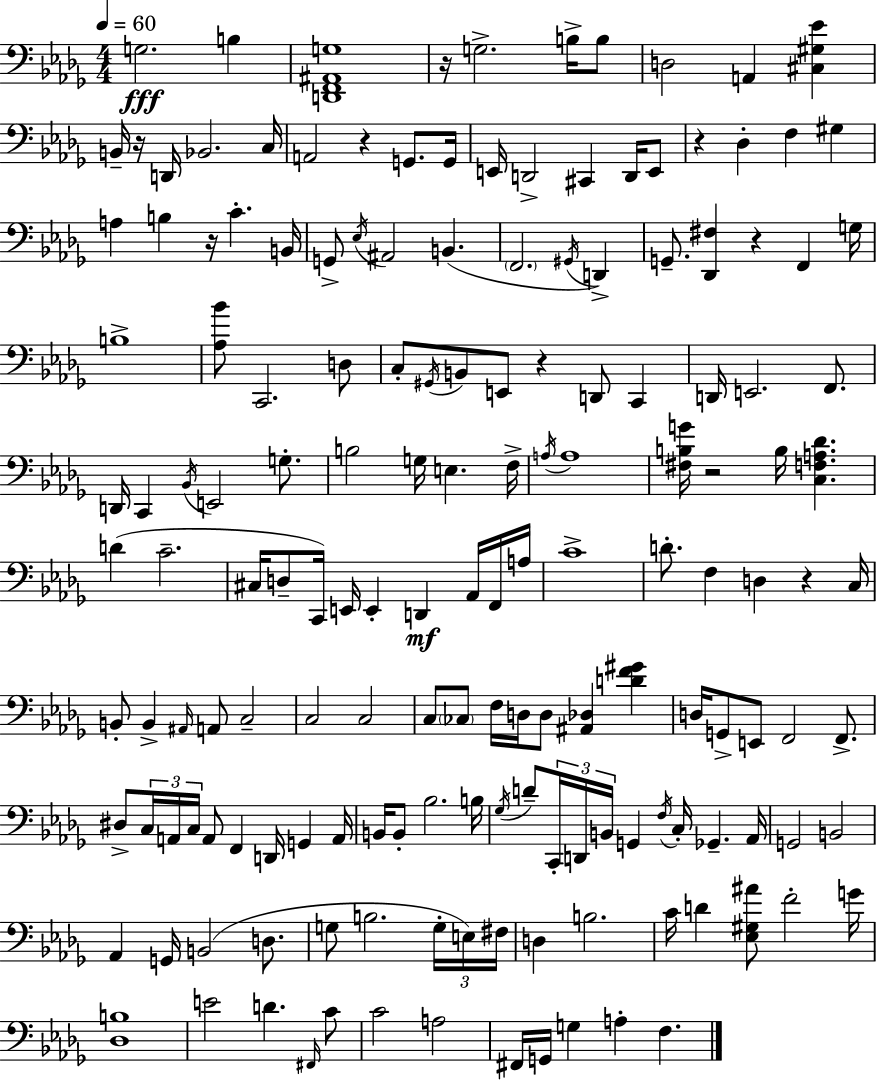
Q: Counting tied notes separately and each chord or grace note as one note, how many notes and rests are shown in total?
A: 163